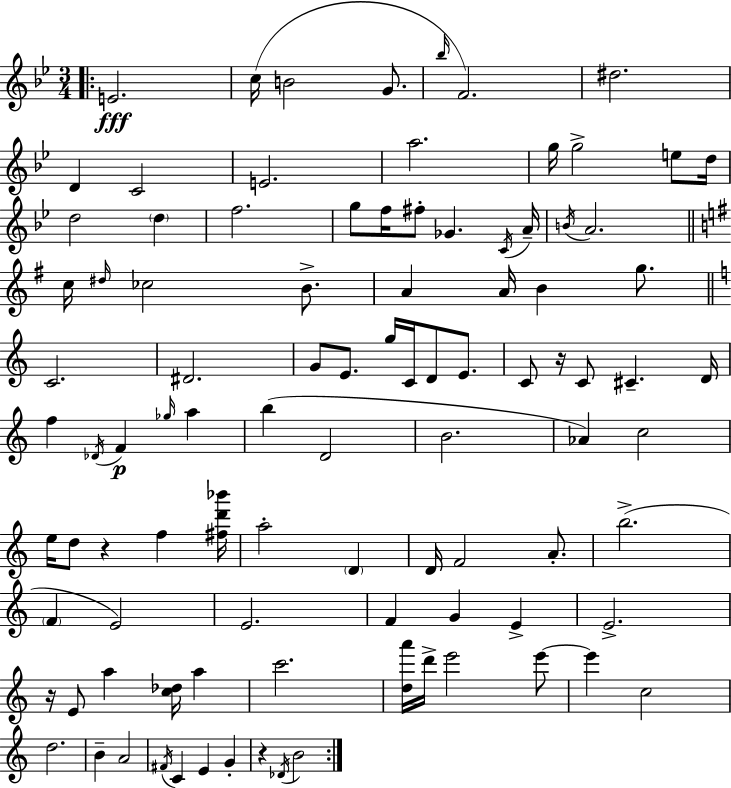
E4/h. C5/s B4/h G4/e. {Bb5/s} F4/h. D#5/h. D4/q C4/h E4/h. A5/h. G5/s G5/h E5/e D5/s D5/h D5/q F5/h. G5/e F5/s F#5/e Gb4/q. {C4/s} A4/s {B4/s} A4/h. C5/s {D#5/s} Cb5/h B4/e. A4/q A4/s B4/q G5/e. C4/h. D#4/h. G4/e E4/e. G5/s C4/s D4/e E4/e. C4/e R/s C4/e C#4/q. D4/s F5/q {Db4/s} F4/q {Gb5/s} A5/q B5/q D4/h B4/h. Ab4/q C5/h E5/s D5/e R/q F5/q [F#5,D6,Bb6]/s A5/h D4/q D4/s F4/h A4/e. B5/h. F4/q E4/h E4/h. F4/q G4/q E4/q E4/h. R/s E4/e A5/q [C5,Db5]/s A5/q C6/h. [D5,A6]/s D6/s E6/h E6/e E6/q C5/h D5/h. B4/q A4/h {F#4/s} C4/q E4/q G4/q R/q {Db4/s} B4/h